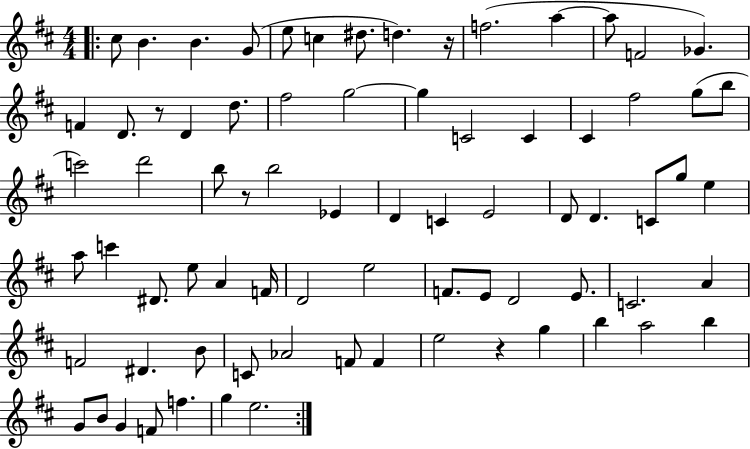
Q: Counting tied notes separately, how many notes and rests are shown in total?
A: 76